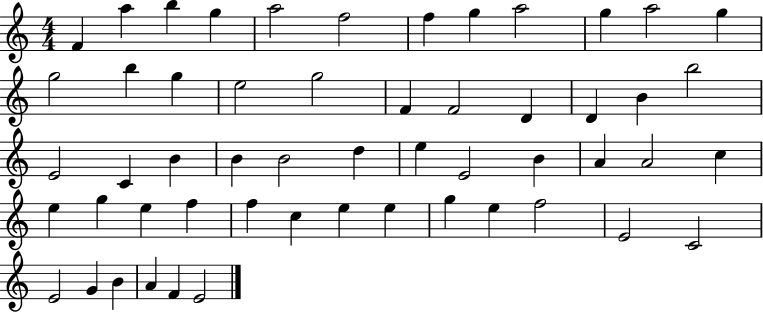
F4/q A5/q B5/q G5/q A5/h F5/h F5/q G5/q A5/h G5/q A5/h G5/q G5/h B5/q G5/q E5/h G5/h F4/q F4/h D4/q D4/q B4/q B5/h E4/h C4/q B4/q B4/q B4/h D5/q E5/q E4/h B4/q A4/q A4/h C5/q E5/q G5/q E5/q F5/q F5/q C5/q E5/q E5/q G5/q E5/q F5/h E4/h C4/h E4/h G4/q B4/q A4/q F4/q E4/h